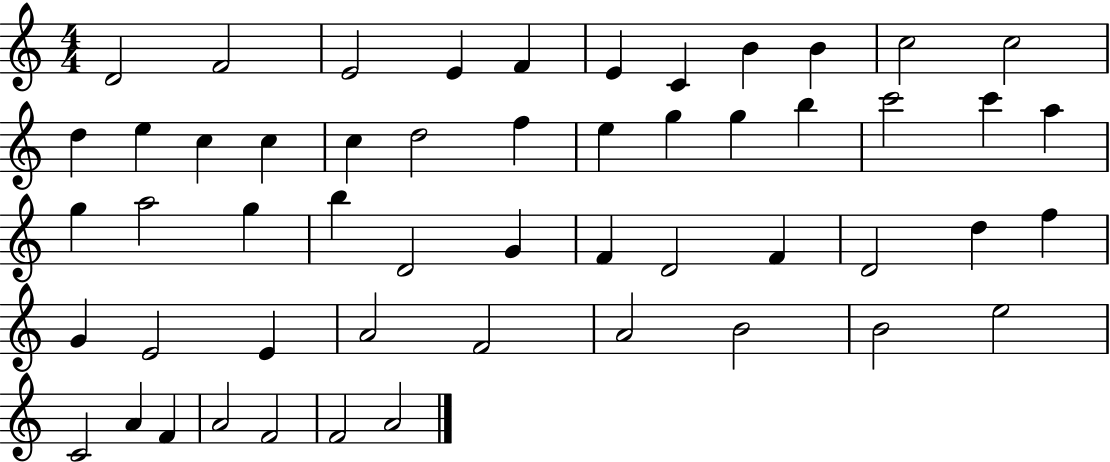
X:1
T:
M:4/4
L:1/8
K:C
D4 F4 | E4 E2 F2 | E2 C2 B2 B2 | c4 c4 |
d2 e2 c2 c2 | c2 d4 f2 | e2 g2 g2 b2 | c'4 c'2 a2 |
g2 a4 g2 | b2 D4 G2 | F2 D4 F2 | D4 d2 f2 |
G2 E4 E2 | A4 F4 | A4 B4 | B4 e4 |
C4 A2 F2 | A4 F4 | F4 A4 |]